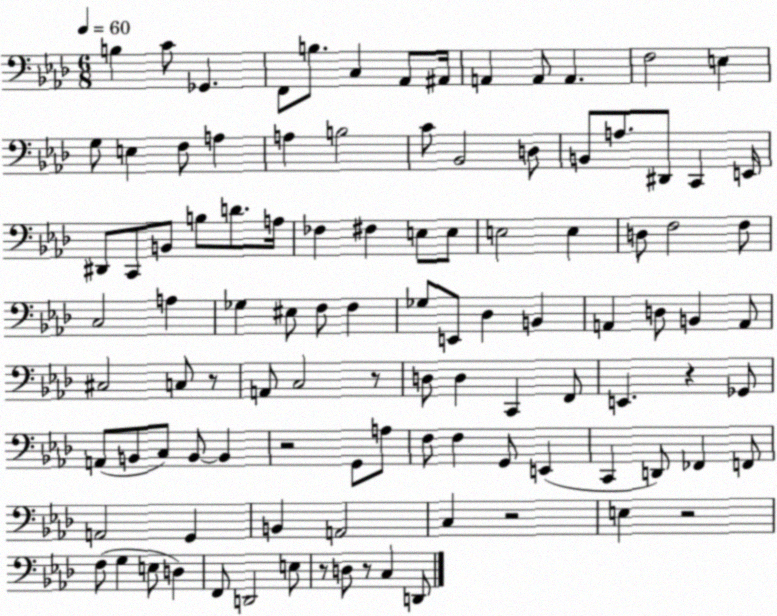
X:1
T:
M:6/8
L:1/8
Q:1/4=60
K:Ab clef=bass
=B,2 C _G,,3 | F,, =B,3/2 C,2 A,, ^A,,/2 | =A,,2 =A,, =A,,3 | F,4 =E,2 |
G, =E,2 F, =A,2 | =A,2 =B,4 | C B,,4 =D, | =B,, =A,3/2 ^D,, C,,2 =E,,/2 |
^D,, C,, =B,, =B, =D3/2 =A,/2 | _F,2 ^F,2 =E, =E, | =E,4 =E,2 | =D, F,4 F, |
C,4 =A,2 | _G,2 ^E, F, F,2 | _G, =E,, D,2 =B,,2 | =A,,2 =D, =B,,2 =A,, |
^C,4 =C, z | =A,, C,4 z | =D, =D,2 C,,2 F,, | =E,,3 z2 _G,, |
(=A,, =B,, C,) =B,,- =B,,2 | z4 G,, =A, | F, F,2 G,, (=E,,2 | C,,2 =D,,) _F,,2 =F,, |
=A,,4 G,,2 | =B,,2 =A,,4 | C,2 z4 | =E,2 z4 |
(F, G,2 =E, =D,2) | F,, =D,,4 =E, | z =D, z C,2 =D,, |]